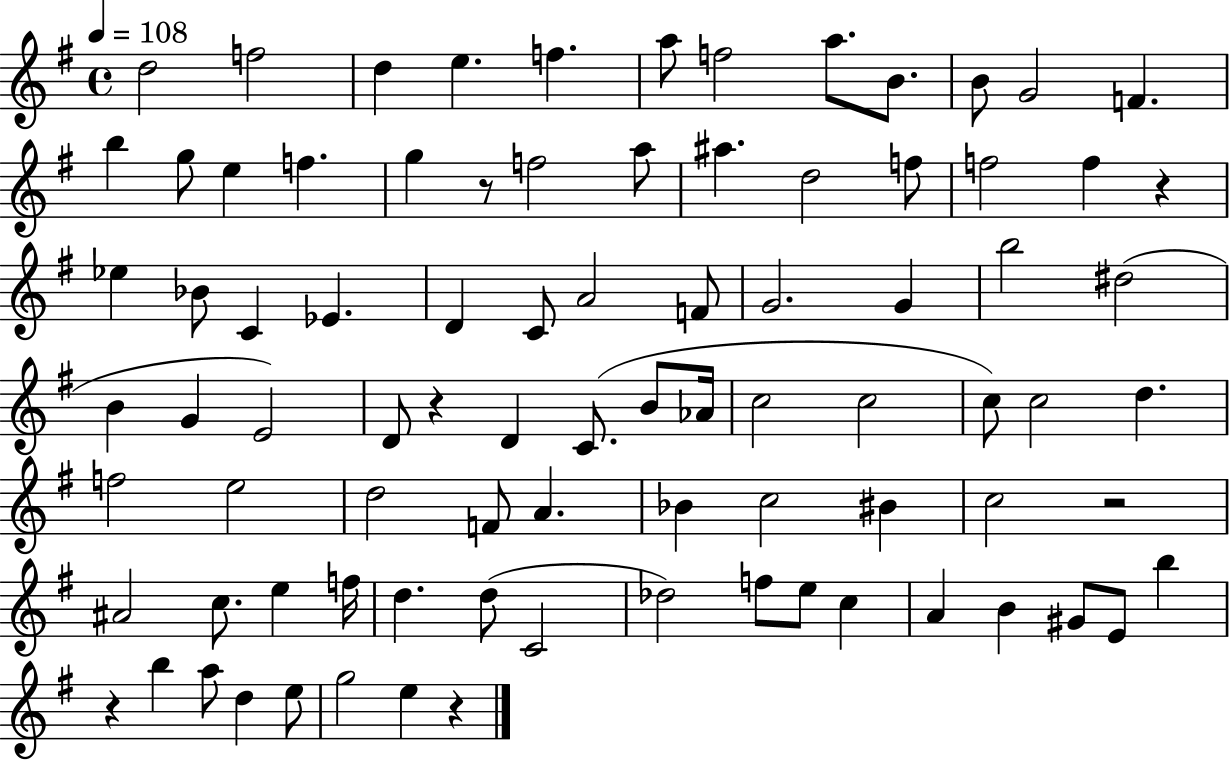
{
  \clef treble
  \time 4/4
  \defaultTimeSignature
  \key g \major
  \tempo 4 = 108
  d''2 f''2 | d''4 e''4. f''4. | a''8 f''2 a''8. b'8. | b'8 g'2 f'4. | \break b''4 g''8 e''4 f''4. | g''4 r8 f''2 a''8 | ais''4. d''2 f''8 | f''2 f''4 r4 | \break ees''4 bes'8 c'4 ees'4. | d'4 c'8 a'2 f'8 | g'2. g'4 | b''2 dis''2( | \break b'4 g'4 e'2) | d'8 r4 d'4 c'8.( b'8 aes'16 | c''2 c''2 | c''8) c''2 d''4. | \break f''2 e''2 | d''2 f'8 a'4. | bes'4 c''2 bis'4 | c''2 r2 | \break ais'2 c''8. e''4 f''16 | d''4. d''8( c'2 | des''2) f''8 e''8 c''4 | a'4 b'4 gis'8 e'8 b''4 | \break r4 b''4 a''8 d''4 e''8 | g''2 e''4 r4 | \bar "|."
}